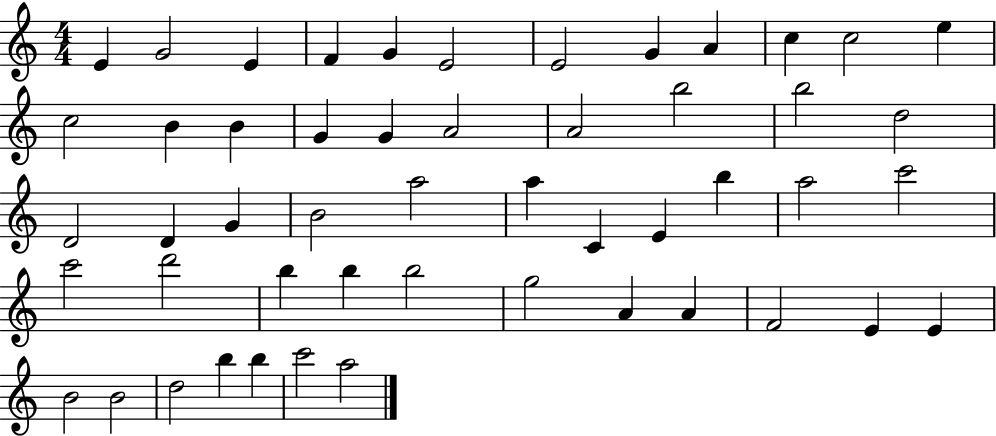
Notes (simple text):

E4/q G4/h E4/q F4/q G4/q E4/h E4/h G4/q A4/q C5/q C5/h E5/q C5/h B4/q B4/q G4/q G4/q A4/h A4/h B5/h B5/h D5/h D4/h D4/q G4/q B4/h A5/h A5/q C4/q E4/q B5/q A5/h C6/h C6/h D6/h B5/q B5/q B5/h G5/h A4/q A4/q F4/h E4/q E4/q B4/h B4/h D5/h B5/q B5/q C6/h A5/h